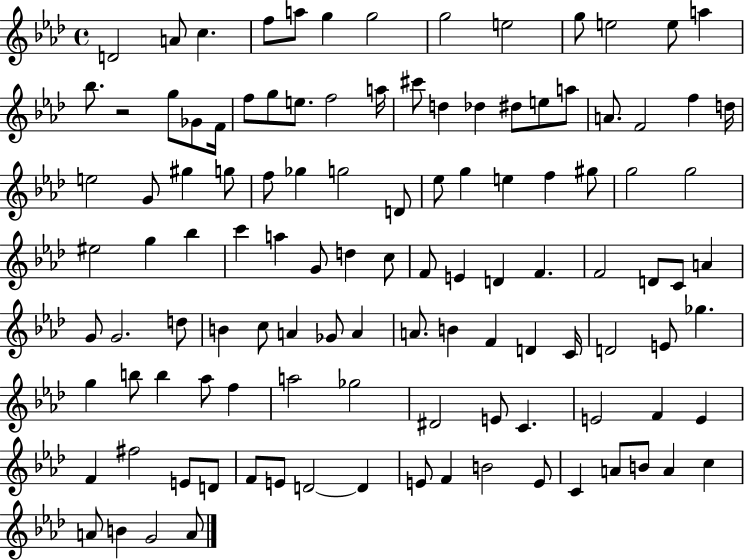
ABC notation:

X:1
T:
M:C
L:1/8
K:Ab
=D4 =A c3 | f =a g2 g4 | g4 =e4 | g =e4 =e =a2 |
b3/2 z4 g _G F/2 | f g =e3/2 f4 =a/2 | ^c' =d2 _d2 ^d =e =a | =A3/2 F4 f2 =d/2 |
=e4 G ^g2 =g | f _g2 =g4 =D | e g2 =e2 f2 ^g | g4 g4 |
^e4 g2 b2 | c'2 =a2 G =d2 c | F =E2 =D2 F3 | F4 =D C =A2 |
G G6 =d | =B2 c =A2 _G =A2 | =A3/2 =B2 F2 =D2 C/2 | =D4 =E _g3 |
g2 =b =b2 a f2 | =a4 _g4 | ^D4 =E C3 | =E4 F2 =E2 |
F2 ^f4 =E =D | F =E =D4- =D2 | =E F2 =B4 =E | C2 =A =B =A2 c2 |
=A =B2 G4 =A |]